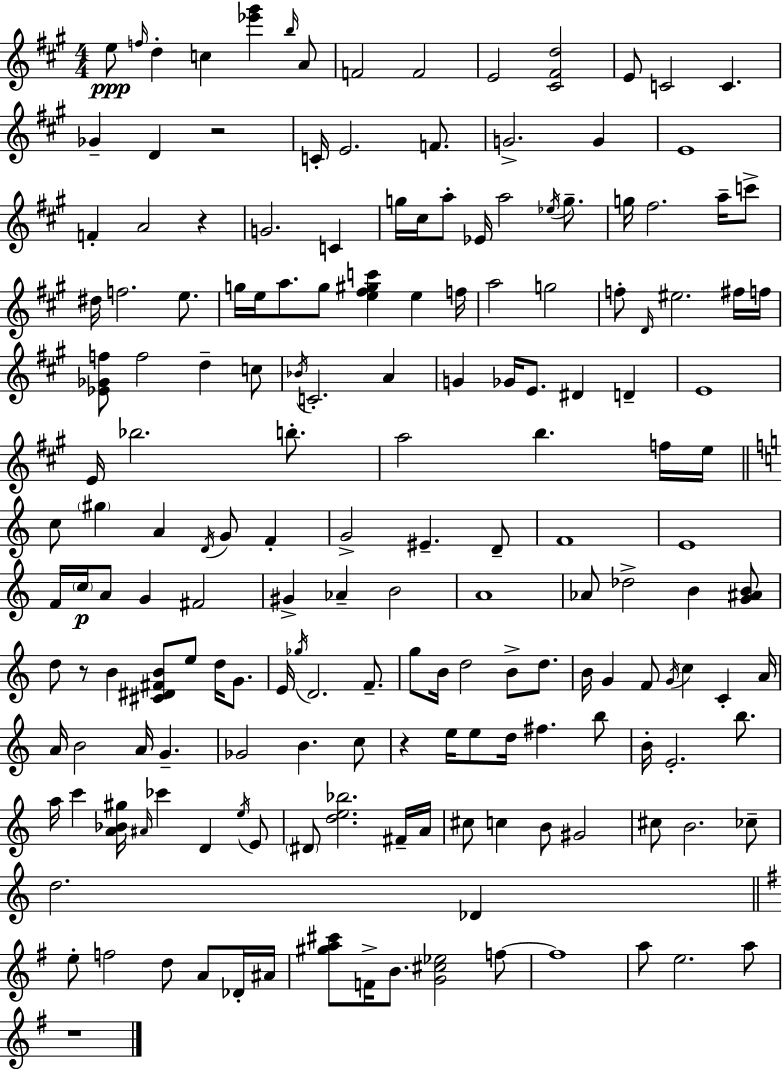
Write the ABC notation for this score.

X:1
T:
M:4/4
L:1/8
K:A
!ppp!e {=f/2} .d2 =c2 [_e'g']2 {b/2} A | =F4 =F4 | E4 [CFd]4 | E =C4 =C3 |
!tenuto!_G2 D2 z4 | .=C/2 E6 =F3/2 | !accent!=G6 =G2 | E8 |
.=F2 A4 z2 | =G6 =C2 | =g/2 c/2 .a _E/2 a4 {/_e/2} !tenuto!=g3/2 | =g/2 f6 !tenuto!a/2 !accent!=c' |
^d/2 =f6 e3/2 | =g/2 e/2 a3/2 =g [ef^g=c']2 e2 =f/2 | a4 =g4 | .=f {D/2} ^e6 ^f/2 =f/2 |
[_E_G=f] =f4 !tenuto!d2 =c | {/_B/2} .=C6 A2 | =G2 _G/2 E3/2 ^D2 !tenuto!=D2 | E8 |
E/2 _b6 .=b3/2 | a4 b3 =f/2 e/2 ||
K:C
c ^g2 A2 {/D/2} =G .F2 | !accent!G4 !tenuto!^E3 !tenuto!D | F8 | E8 |
F/2 !p!c/2 A G2 ^F4 | !accent!^G2 !tenuto!_A2 B4 | A8 | _A !accent!_d4 B2 [G^AB] |
d z B2 [^C^D^FB] e =d/2 G3/2 | E/2 {/_g/2} D6 !tenuto!F3/2 | g B/2 d4 !accent!B d3/2 | B/2 G2 F {/G/2} c2 .C2 A/2 |
A/2 B4 A/2 !tenuto!G3 | _G4 B3 c | z2 e/2 e d/2 ^f3 b | .B/2 .E6 b3/2 |
a/2 c'2 [A_B^g]/2 {^A/2} _c'2 D2 {/e/2} E | ^D [=de_b]6 !tenuto!^F/2 A/2 | ^c =c2 B ^G4 | ^c B6 !tenuto!_c |
d6 _D2 ||
K:G
.e =f4 d A ._D/2 ^A/2 | [^ga^c'] !accent!=F/2 B3/2 [=G^c_e]4 =f- | =f8 | a e6 a |
z8 |]